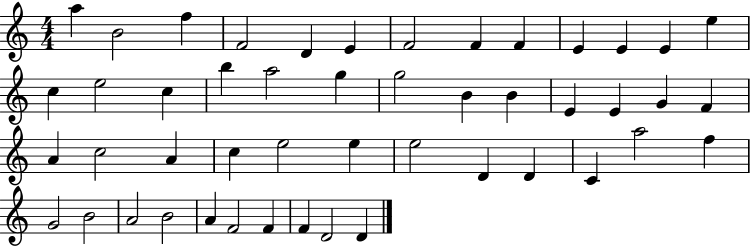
A5/q B4/h F5/q F4/h D4/q E4/q F4/h F4/q F4/q E4/q E4/q E4/q E5/q C5/q E5/h C5/q B5/q A5/h G5/q G5/h B4/q B4/q E4/q E4/q G4/q F4/q A4/q C5/h A4/q C5/q E5/h E5/q E5/h D4/q D4/q C4/q A5/h F5/q G4/h B4/h A4/h B4/h A4/q F4/h F4/q F4/q D4/h D4/q